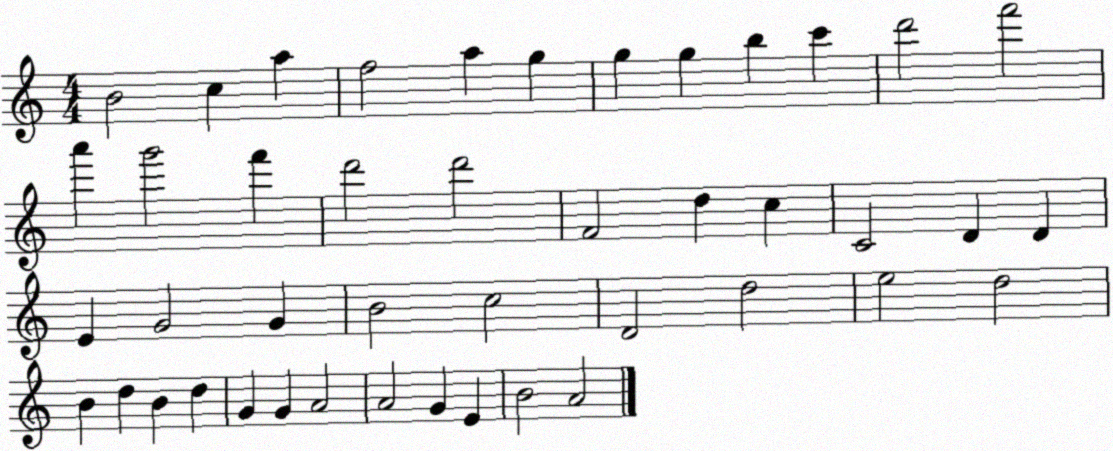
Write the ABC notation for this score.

X:1
T:
M:4/4
L:1/8
K:C
B4 c2 a2 | f4 a2 g2 | g2 g2 b2 c'2 | d'4 f'4 |
a'2 g'4 f'2 | d'4 d'4 | F4 d2 c2 | C4 D2 D2 |
E2 G4 G2 | B4 c4 | D4 d4 | e4 d4 |
B2 d2 B2 d2 | G2 G2 A4 | A4 G2 E2 | B4 A4 |]